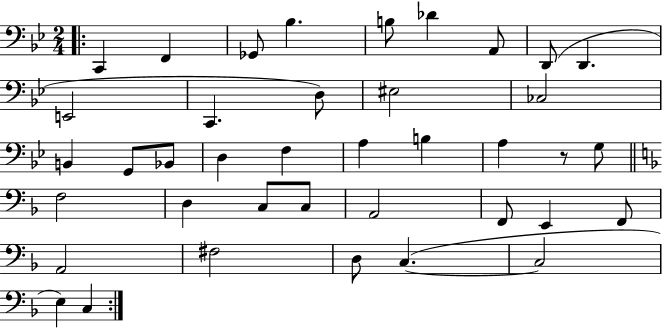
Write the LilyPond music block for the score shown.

{
  \clef bass
  \numericTimeSignature
  \time 2/4
  \key bes \major
  \repeat volta 2 { \bar ".|:" c,4 f,4 | ges,8 bes4. | b8 des'4 a,8 | d,8( d,4. | \break e,2 | c,4. d8) | eis2 | ces2 | \break b,4 g,8 bes,8 | d4 f4 | a4 b4 | a4 r8 g8 | \break \bar "||" \break \key f \major f2 | d4 c8 c8 | a,2 | f,8 e,4 f,8 | \break a,2 | fis2 | d8 c4.~( | c2 | \break e4) c4 | }
}